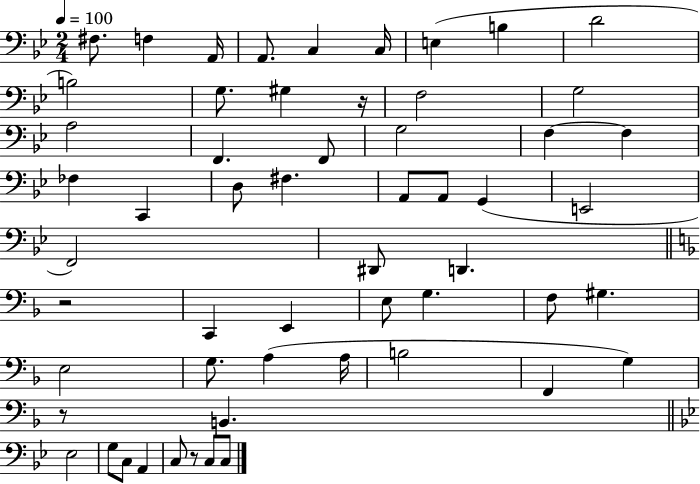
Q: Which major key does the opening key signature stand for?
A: Bb major